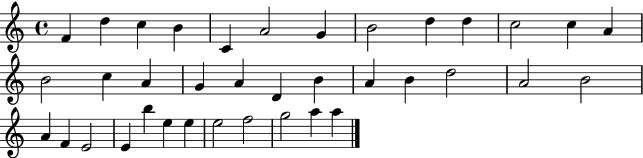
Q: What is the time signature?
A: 4/4